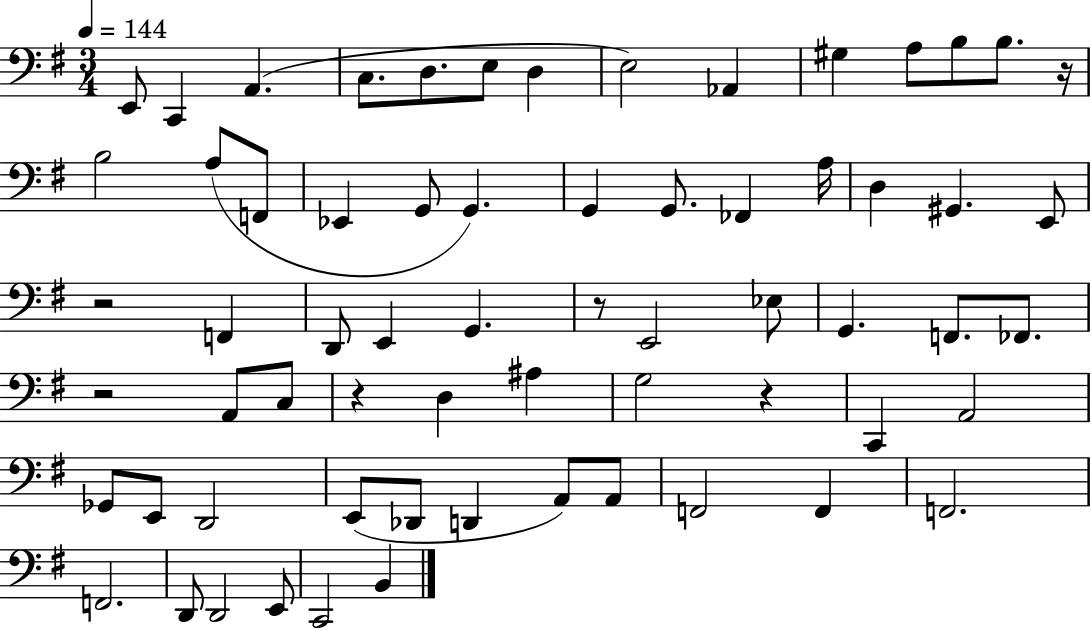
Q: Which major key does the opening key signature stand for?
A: G major